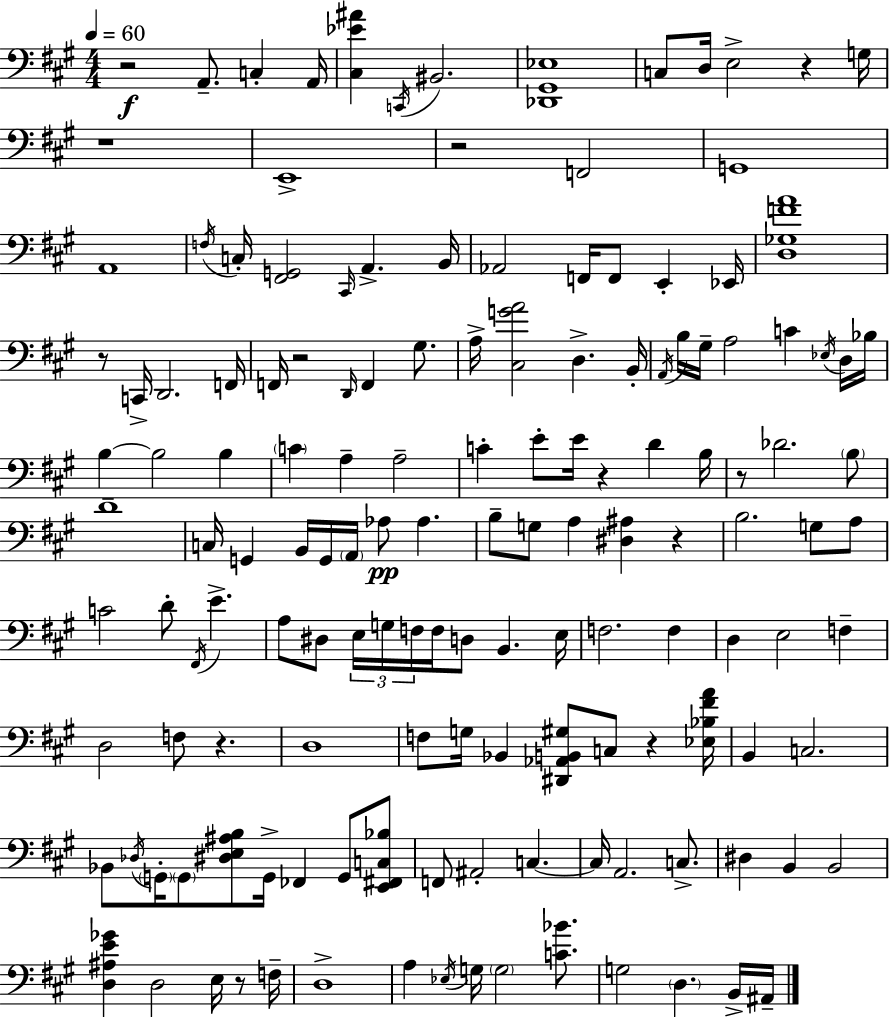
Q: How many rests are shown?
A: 12